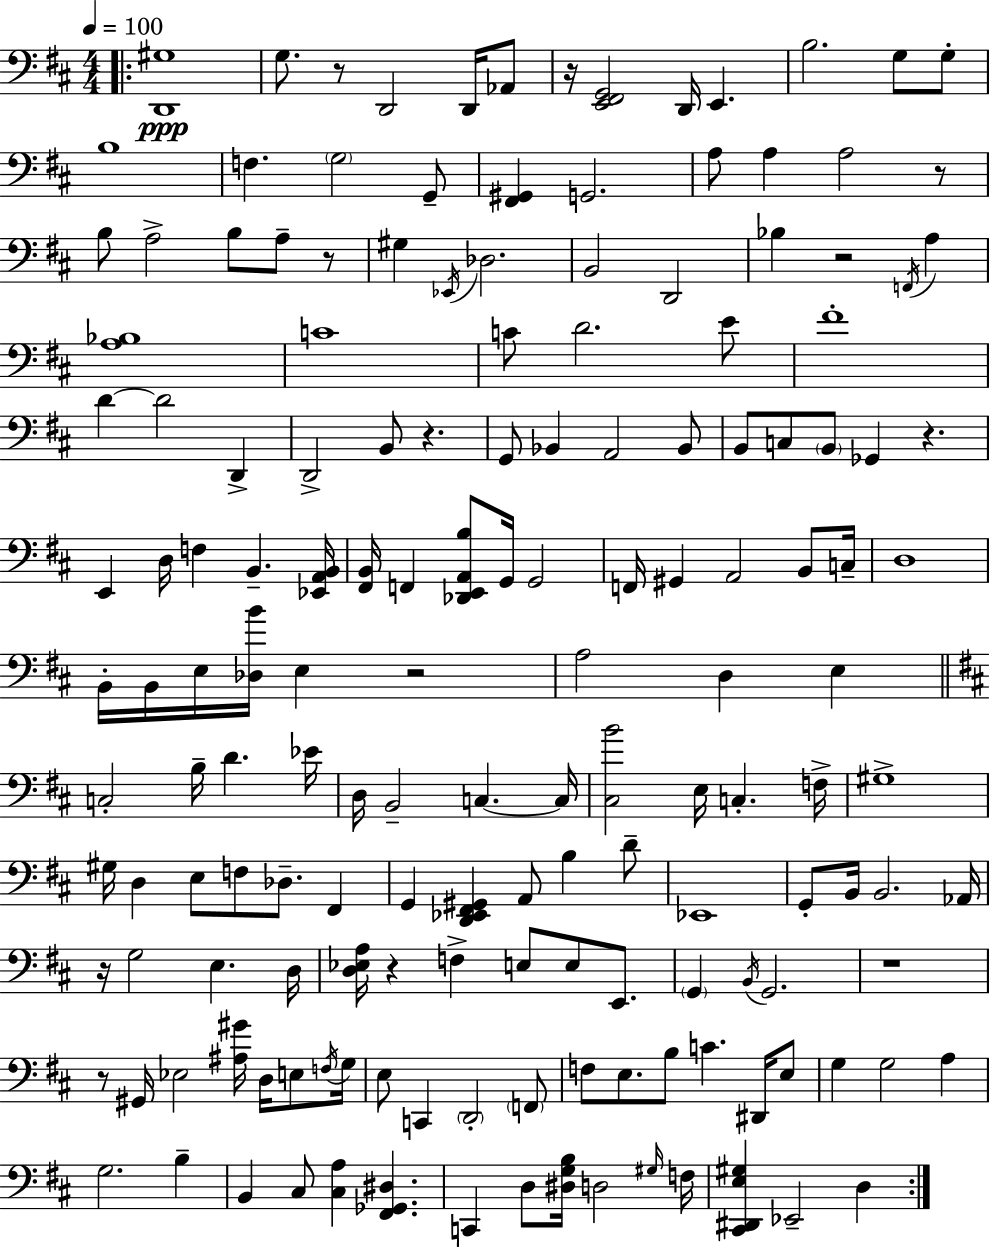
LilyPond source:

{
  \clef bass
  \numericTimeSignature
  \time 4/4
  \key d \major
  \tempo 4 = 100
  \repeat volta 2 { \bar ".|:" <d, gis>1\ppp | g8. r8 d,2 d,16 aes,8 | r16 <e, fis, g,>2 d,16 e,4. | b2. g8 g8-. | \break b1 | f4. \parenthesize g2 g,8-- | <fis, gis,>4 g,2. | a8 a4 a2 r8 | \break b8 a2-> b8 a8-- r8 | gis4 \acciaccatura { ees,16 } des2. | b,2 d,2 | bes4 r2 \acciaccatura { f,16 } a4 | \break <a bes>1 | c'1 | c'8 d'2. e'8 | fis'1-. | \break d'4~ d'2 d,4-> | d,2-> b,8 r4. | g,8 bes,4 a,2 bes,8 | b,8 c8 \parenthesize b,8 ges,4 r4. | \break e,4 d16 f4 b,4.-- <ees, a, b,>16 | <fis, b,>16 f,4 <des, e, a, b>8 g,16 g,2 | f,16 gis,4 a,2 b,8 c16-- | d1 | \break b,16-. b,16 e16 <des b'>16 e4 r2 | a2 d4 e4 | \bar "||" \break \key d \major c2-. b16-- d'4. ees'16 | d16 b,2-- c4.~ c16 | <cis b'>2 e16 c4.-. f16-> | gis1-> | \break gis16 d4 e8 f8 des8.-- fis,4 | g,4 <d, ees, fis, gis,>4 a,8 b4 d'8-- | ees,1 | g,8-. b,16 b,2. aes,16 | \break r16 g2 e4. d16 | <d ees a>16 r4 f4-> e8 e8 e,8. | \parenthesize g,4 \acciaccatura { b,16 } g,2. | r1 | \break r8 gis,16 ees2 <ais gis'>16 d16 e8 \acciaccatura { f16 } g16 | e8 c,4 \parenthesize d,2-. \parenthesize f,8 | f8 e8. b8 c'4. dis,16 e8 | g4 g2 a4 | \break g2. b4-- | b,4 cis8 <cis a>4 <fis, ges, dis>4. | c,4 d8 <dis g b>16 d2 \grace { gis16 } f16 | <cis, dis, e gis>4 ees,2-- d4 | \break }
}